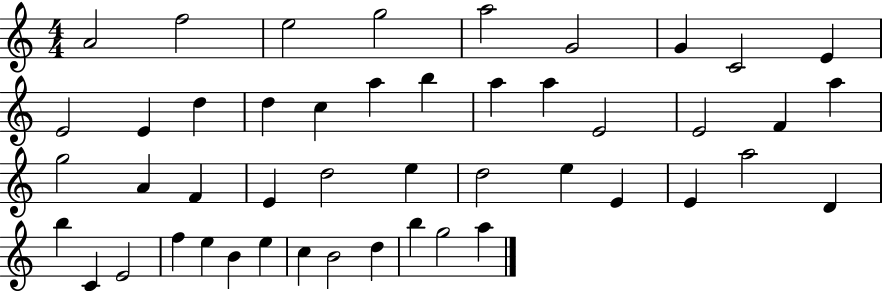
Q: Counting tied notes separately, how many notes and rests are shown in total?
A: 47